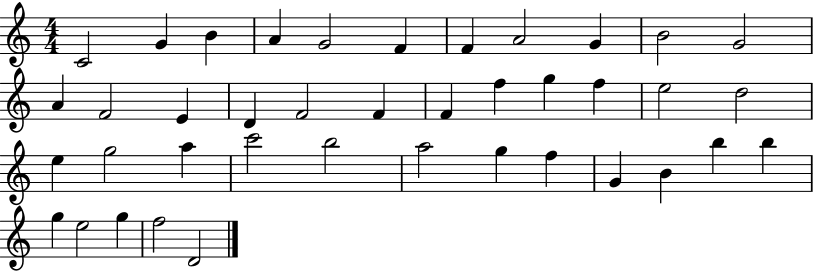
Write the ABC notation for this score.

X:1
T:
M:4/4
L:1/8
K:C
C4 G2 B2 | A2 G4 F2 | F2 A4 G2 | B4 G4 |
A2 F4 E2 | D2 F4 F2 | F2 f2 g2 f2 | e4 d4 |
e2 g4 a2 | c'4 b4 | a4 g2 f2 | G2 B2 b2 b2 |
g2 e4 g2 | f4 D4 |]